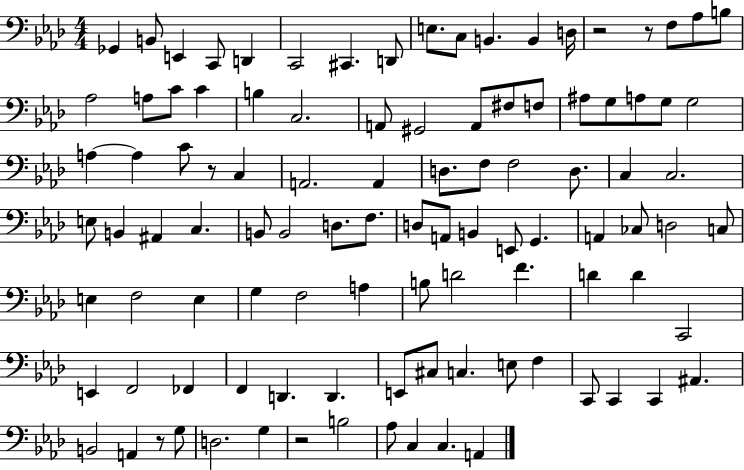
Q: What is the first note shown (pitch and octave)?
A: Gb2